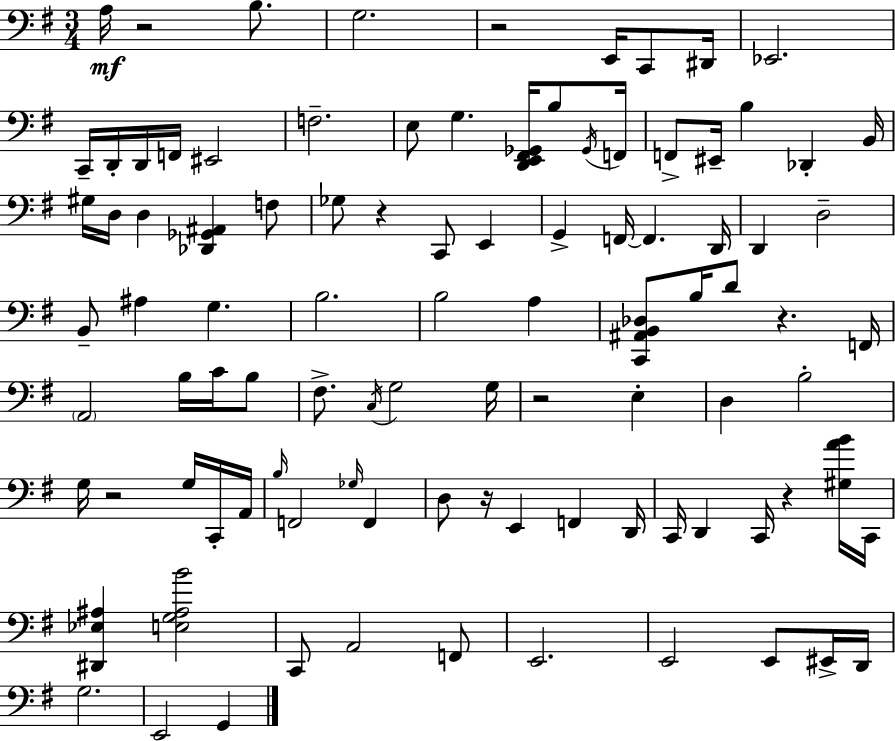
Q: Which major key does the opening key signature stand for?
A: G major